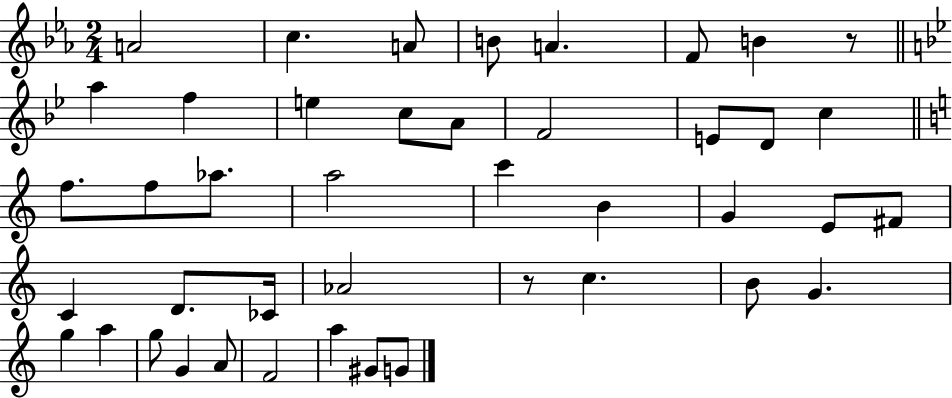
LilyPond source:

{
  \clef treble
  \numericTimeSignature
  \time 2/4
  \key ees \major
  a'2 | c''4. a'8 | b'8 a'4. | f'8 b'4 r8 | \break \bar "||" \break \key g \minor a''4 f''4 | e''4 c''8 a'8 | f'2 | e'8 d'8 c''4 | \break \bar "||" \break \key c \major f''8. f''8 aes''8. | a''2 | c'''4 b'4 | g'4 e'8 fis'8 | \break c'4 d'8. ces'16 | aes'2 | r8 c''4. | b'8 g'4. | \break g''4 a''4 | g''8 g'4 a'8 | f'2 | a''4 gis'8 g'8 | \break \bar "|."
}